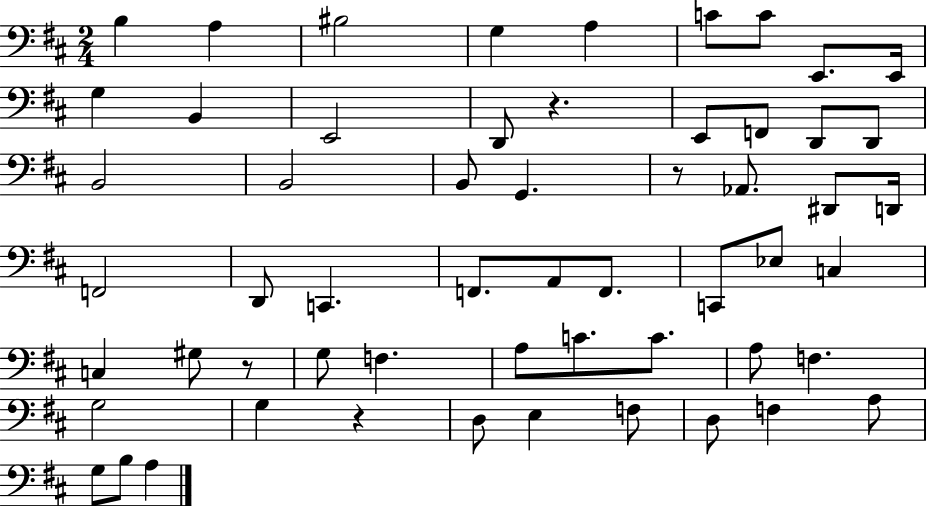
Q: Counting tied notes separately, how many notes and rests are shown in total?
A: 57